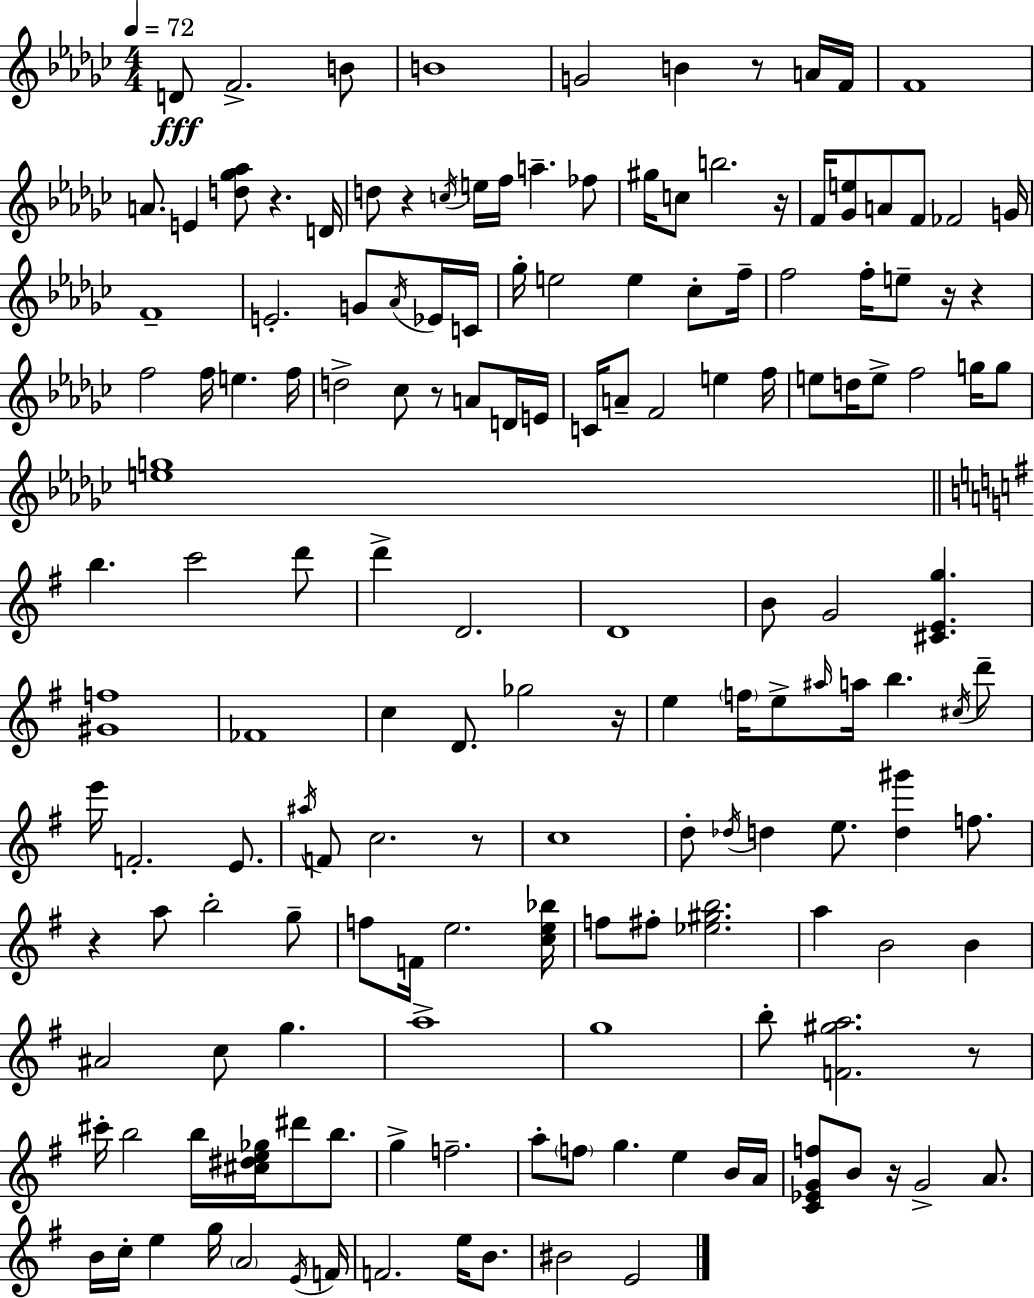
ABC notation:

X:1
T:
M:4/4
L:1/8
Q:1/4=72
K:Ebm
!fff!=D !accent!F6 =B | =B8 | =G4 =B2 z =A/2 F/2 | F8 |
=A3/2 =E2 [=dg_a] z3 =D/2 | =d z2 {/=c/2} =e/2 f/2 !tenuto!=a3 _f | ^g/2 =c =b6 z/2 | F/2 [G=e] =A F _F4 =G/2 |
!tenuto!F8 | .=E6 =G {/A/2} _E/2 =C/2 | .g/2 =e4 =e2 .c !tenuto!f/2 | f4 .f/2 !tenuto!=e z/2 z2 |
f4 f/2 =e3 f/2 | !accent!=d4 c z =A =D/2 =E/2 | =C/2 !tenuto!=A F4 =e2 f/2 | =e =d/2 !accent!=e f4 =g/2 =g |
[=e=g]8 ||
K:Em
b3 c'4 d' | !accent!d'2 D6 | D8 | B G4 [^CEg]3 |
[^G=f]8 | _F8 | c2 D3/2 _g4 z/2 | e2 =f/2 !accent!e {^a/2} =a/2 b3 {/^c/2} !tenuto!d' |
e'/2 .=F6 E3/2 | {/^a/2} =F c6 z | c8 | .d {/_d/2} =d2 e3/2 [=d^g']2 =f3/2 |
z2 a .b4 !tenuto!g | =f =F/2 e6 [ce_b]/2 | =f .^f [_e^gb]6 | a2 B4 B2 |
^A4 c g3 | !accent!a8 | g8 | .b [=F^ga]6 z |
.^c'/2 b4 b/2 [^c^de_g]/2 ^d' b3/2 | !accent!g2 !tenuto!=f6 | .a =f g3 e2 B/2 A/2 | [C_EG=f] B z/2 !accent!G4 A3/2 |
B/2 .c/2 e2 g/2 A4 {/E/2} =F/2 | =F6 e/2 B3/2 | ^B4 E4 |]